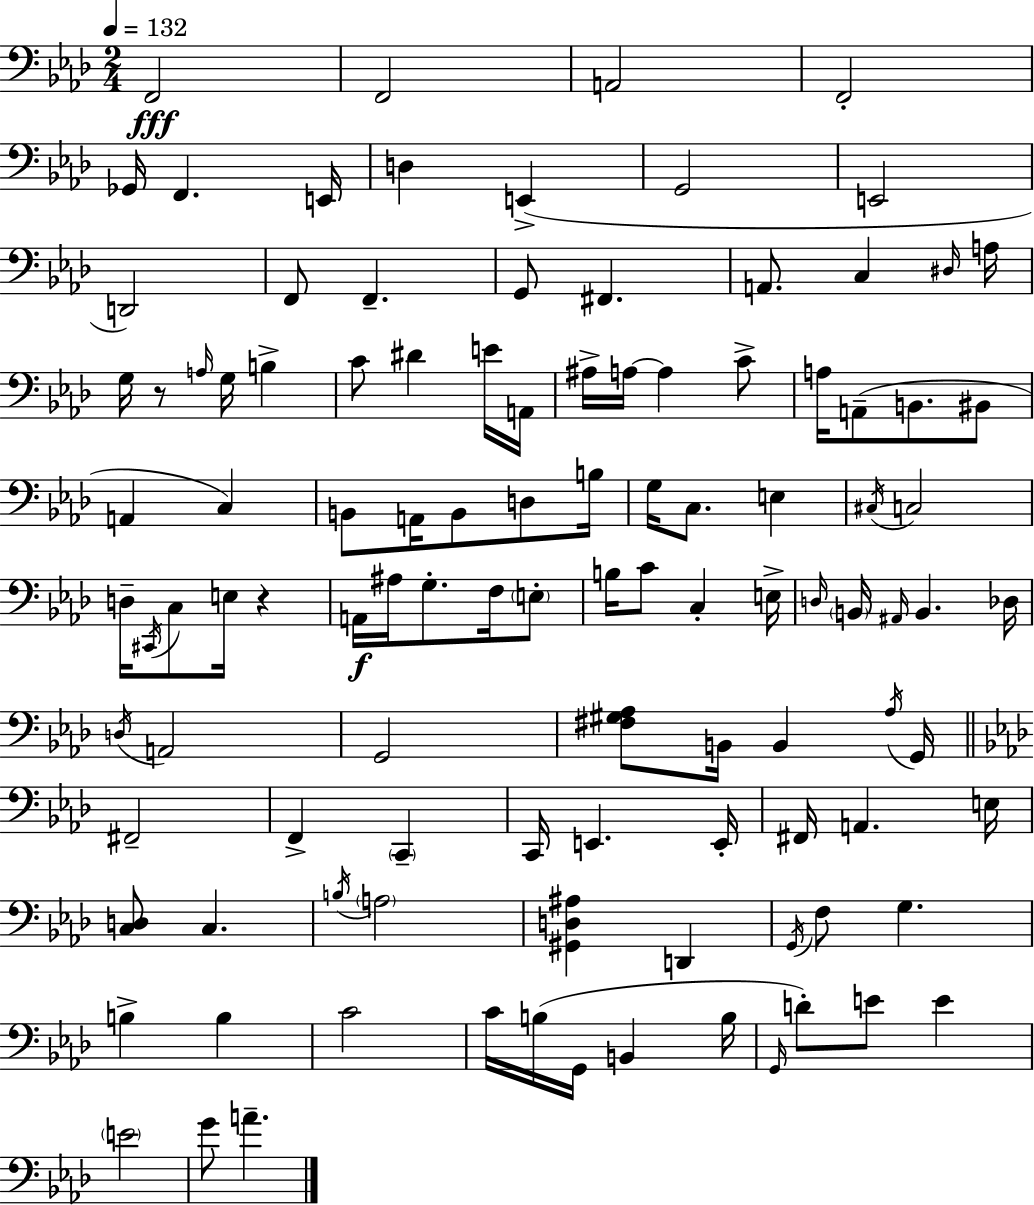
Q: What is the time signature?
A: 2/4